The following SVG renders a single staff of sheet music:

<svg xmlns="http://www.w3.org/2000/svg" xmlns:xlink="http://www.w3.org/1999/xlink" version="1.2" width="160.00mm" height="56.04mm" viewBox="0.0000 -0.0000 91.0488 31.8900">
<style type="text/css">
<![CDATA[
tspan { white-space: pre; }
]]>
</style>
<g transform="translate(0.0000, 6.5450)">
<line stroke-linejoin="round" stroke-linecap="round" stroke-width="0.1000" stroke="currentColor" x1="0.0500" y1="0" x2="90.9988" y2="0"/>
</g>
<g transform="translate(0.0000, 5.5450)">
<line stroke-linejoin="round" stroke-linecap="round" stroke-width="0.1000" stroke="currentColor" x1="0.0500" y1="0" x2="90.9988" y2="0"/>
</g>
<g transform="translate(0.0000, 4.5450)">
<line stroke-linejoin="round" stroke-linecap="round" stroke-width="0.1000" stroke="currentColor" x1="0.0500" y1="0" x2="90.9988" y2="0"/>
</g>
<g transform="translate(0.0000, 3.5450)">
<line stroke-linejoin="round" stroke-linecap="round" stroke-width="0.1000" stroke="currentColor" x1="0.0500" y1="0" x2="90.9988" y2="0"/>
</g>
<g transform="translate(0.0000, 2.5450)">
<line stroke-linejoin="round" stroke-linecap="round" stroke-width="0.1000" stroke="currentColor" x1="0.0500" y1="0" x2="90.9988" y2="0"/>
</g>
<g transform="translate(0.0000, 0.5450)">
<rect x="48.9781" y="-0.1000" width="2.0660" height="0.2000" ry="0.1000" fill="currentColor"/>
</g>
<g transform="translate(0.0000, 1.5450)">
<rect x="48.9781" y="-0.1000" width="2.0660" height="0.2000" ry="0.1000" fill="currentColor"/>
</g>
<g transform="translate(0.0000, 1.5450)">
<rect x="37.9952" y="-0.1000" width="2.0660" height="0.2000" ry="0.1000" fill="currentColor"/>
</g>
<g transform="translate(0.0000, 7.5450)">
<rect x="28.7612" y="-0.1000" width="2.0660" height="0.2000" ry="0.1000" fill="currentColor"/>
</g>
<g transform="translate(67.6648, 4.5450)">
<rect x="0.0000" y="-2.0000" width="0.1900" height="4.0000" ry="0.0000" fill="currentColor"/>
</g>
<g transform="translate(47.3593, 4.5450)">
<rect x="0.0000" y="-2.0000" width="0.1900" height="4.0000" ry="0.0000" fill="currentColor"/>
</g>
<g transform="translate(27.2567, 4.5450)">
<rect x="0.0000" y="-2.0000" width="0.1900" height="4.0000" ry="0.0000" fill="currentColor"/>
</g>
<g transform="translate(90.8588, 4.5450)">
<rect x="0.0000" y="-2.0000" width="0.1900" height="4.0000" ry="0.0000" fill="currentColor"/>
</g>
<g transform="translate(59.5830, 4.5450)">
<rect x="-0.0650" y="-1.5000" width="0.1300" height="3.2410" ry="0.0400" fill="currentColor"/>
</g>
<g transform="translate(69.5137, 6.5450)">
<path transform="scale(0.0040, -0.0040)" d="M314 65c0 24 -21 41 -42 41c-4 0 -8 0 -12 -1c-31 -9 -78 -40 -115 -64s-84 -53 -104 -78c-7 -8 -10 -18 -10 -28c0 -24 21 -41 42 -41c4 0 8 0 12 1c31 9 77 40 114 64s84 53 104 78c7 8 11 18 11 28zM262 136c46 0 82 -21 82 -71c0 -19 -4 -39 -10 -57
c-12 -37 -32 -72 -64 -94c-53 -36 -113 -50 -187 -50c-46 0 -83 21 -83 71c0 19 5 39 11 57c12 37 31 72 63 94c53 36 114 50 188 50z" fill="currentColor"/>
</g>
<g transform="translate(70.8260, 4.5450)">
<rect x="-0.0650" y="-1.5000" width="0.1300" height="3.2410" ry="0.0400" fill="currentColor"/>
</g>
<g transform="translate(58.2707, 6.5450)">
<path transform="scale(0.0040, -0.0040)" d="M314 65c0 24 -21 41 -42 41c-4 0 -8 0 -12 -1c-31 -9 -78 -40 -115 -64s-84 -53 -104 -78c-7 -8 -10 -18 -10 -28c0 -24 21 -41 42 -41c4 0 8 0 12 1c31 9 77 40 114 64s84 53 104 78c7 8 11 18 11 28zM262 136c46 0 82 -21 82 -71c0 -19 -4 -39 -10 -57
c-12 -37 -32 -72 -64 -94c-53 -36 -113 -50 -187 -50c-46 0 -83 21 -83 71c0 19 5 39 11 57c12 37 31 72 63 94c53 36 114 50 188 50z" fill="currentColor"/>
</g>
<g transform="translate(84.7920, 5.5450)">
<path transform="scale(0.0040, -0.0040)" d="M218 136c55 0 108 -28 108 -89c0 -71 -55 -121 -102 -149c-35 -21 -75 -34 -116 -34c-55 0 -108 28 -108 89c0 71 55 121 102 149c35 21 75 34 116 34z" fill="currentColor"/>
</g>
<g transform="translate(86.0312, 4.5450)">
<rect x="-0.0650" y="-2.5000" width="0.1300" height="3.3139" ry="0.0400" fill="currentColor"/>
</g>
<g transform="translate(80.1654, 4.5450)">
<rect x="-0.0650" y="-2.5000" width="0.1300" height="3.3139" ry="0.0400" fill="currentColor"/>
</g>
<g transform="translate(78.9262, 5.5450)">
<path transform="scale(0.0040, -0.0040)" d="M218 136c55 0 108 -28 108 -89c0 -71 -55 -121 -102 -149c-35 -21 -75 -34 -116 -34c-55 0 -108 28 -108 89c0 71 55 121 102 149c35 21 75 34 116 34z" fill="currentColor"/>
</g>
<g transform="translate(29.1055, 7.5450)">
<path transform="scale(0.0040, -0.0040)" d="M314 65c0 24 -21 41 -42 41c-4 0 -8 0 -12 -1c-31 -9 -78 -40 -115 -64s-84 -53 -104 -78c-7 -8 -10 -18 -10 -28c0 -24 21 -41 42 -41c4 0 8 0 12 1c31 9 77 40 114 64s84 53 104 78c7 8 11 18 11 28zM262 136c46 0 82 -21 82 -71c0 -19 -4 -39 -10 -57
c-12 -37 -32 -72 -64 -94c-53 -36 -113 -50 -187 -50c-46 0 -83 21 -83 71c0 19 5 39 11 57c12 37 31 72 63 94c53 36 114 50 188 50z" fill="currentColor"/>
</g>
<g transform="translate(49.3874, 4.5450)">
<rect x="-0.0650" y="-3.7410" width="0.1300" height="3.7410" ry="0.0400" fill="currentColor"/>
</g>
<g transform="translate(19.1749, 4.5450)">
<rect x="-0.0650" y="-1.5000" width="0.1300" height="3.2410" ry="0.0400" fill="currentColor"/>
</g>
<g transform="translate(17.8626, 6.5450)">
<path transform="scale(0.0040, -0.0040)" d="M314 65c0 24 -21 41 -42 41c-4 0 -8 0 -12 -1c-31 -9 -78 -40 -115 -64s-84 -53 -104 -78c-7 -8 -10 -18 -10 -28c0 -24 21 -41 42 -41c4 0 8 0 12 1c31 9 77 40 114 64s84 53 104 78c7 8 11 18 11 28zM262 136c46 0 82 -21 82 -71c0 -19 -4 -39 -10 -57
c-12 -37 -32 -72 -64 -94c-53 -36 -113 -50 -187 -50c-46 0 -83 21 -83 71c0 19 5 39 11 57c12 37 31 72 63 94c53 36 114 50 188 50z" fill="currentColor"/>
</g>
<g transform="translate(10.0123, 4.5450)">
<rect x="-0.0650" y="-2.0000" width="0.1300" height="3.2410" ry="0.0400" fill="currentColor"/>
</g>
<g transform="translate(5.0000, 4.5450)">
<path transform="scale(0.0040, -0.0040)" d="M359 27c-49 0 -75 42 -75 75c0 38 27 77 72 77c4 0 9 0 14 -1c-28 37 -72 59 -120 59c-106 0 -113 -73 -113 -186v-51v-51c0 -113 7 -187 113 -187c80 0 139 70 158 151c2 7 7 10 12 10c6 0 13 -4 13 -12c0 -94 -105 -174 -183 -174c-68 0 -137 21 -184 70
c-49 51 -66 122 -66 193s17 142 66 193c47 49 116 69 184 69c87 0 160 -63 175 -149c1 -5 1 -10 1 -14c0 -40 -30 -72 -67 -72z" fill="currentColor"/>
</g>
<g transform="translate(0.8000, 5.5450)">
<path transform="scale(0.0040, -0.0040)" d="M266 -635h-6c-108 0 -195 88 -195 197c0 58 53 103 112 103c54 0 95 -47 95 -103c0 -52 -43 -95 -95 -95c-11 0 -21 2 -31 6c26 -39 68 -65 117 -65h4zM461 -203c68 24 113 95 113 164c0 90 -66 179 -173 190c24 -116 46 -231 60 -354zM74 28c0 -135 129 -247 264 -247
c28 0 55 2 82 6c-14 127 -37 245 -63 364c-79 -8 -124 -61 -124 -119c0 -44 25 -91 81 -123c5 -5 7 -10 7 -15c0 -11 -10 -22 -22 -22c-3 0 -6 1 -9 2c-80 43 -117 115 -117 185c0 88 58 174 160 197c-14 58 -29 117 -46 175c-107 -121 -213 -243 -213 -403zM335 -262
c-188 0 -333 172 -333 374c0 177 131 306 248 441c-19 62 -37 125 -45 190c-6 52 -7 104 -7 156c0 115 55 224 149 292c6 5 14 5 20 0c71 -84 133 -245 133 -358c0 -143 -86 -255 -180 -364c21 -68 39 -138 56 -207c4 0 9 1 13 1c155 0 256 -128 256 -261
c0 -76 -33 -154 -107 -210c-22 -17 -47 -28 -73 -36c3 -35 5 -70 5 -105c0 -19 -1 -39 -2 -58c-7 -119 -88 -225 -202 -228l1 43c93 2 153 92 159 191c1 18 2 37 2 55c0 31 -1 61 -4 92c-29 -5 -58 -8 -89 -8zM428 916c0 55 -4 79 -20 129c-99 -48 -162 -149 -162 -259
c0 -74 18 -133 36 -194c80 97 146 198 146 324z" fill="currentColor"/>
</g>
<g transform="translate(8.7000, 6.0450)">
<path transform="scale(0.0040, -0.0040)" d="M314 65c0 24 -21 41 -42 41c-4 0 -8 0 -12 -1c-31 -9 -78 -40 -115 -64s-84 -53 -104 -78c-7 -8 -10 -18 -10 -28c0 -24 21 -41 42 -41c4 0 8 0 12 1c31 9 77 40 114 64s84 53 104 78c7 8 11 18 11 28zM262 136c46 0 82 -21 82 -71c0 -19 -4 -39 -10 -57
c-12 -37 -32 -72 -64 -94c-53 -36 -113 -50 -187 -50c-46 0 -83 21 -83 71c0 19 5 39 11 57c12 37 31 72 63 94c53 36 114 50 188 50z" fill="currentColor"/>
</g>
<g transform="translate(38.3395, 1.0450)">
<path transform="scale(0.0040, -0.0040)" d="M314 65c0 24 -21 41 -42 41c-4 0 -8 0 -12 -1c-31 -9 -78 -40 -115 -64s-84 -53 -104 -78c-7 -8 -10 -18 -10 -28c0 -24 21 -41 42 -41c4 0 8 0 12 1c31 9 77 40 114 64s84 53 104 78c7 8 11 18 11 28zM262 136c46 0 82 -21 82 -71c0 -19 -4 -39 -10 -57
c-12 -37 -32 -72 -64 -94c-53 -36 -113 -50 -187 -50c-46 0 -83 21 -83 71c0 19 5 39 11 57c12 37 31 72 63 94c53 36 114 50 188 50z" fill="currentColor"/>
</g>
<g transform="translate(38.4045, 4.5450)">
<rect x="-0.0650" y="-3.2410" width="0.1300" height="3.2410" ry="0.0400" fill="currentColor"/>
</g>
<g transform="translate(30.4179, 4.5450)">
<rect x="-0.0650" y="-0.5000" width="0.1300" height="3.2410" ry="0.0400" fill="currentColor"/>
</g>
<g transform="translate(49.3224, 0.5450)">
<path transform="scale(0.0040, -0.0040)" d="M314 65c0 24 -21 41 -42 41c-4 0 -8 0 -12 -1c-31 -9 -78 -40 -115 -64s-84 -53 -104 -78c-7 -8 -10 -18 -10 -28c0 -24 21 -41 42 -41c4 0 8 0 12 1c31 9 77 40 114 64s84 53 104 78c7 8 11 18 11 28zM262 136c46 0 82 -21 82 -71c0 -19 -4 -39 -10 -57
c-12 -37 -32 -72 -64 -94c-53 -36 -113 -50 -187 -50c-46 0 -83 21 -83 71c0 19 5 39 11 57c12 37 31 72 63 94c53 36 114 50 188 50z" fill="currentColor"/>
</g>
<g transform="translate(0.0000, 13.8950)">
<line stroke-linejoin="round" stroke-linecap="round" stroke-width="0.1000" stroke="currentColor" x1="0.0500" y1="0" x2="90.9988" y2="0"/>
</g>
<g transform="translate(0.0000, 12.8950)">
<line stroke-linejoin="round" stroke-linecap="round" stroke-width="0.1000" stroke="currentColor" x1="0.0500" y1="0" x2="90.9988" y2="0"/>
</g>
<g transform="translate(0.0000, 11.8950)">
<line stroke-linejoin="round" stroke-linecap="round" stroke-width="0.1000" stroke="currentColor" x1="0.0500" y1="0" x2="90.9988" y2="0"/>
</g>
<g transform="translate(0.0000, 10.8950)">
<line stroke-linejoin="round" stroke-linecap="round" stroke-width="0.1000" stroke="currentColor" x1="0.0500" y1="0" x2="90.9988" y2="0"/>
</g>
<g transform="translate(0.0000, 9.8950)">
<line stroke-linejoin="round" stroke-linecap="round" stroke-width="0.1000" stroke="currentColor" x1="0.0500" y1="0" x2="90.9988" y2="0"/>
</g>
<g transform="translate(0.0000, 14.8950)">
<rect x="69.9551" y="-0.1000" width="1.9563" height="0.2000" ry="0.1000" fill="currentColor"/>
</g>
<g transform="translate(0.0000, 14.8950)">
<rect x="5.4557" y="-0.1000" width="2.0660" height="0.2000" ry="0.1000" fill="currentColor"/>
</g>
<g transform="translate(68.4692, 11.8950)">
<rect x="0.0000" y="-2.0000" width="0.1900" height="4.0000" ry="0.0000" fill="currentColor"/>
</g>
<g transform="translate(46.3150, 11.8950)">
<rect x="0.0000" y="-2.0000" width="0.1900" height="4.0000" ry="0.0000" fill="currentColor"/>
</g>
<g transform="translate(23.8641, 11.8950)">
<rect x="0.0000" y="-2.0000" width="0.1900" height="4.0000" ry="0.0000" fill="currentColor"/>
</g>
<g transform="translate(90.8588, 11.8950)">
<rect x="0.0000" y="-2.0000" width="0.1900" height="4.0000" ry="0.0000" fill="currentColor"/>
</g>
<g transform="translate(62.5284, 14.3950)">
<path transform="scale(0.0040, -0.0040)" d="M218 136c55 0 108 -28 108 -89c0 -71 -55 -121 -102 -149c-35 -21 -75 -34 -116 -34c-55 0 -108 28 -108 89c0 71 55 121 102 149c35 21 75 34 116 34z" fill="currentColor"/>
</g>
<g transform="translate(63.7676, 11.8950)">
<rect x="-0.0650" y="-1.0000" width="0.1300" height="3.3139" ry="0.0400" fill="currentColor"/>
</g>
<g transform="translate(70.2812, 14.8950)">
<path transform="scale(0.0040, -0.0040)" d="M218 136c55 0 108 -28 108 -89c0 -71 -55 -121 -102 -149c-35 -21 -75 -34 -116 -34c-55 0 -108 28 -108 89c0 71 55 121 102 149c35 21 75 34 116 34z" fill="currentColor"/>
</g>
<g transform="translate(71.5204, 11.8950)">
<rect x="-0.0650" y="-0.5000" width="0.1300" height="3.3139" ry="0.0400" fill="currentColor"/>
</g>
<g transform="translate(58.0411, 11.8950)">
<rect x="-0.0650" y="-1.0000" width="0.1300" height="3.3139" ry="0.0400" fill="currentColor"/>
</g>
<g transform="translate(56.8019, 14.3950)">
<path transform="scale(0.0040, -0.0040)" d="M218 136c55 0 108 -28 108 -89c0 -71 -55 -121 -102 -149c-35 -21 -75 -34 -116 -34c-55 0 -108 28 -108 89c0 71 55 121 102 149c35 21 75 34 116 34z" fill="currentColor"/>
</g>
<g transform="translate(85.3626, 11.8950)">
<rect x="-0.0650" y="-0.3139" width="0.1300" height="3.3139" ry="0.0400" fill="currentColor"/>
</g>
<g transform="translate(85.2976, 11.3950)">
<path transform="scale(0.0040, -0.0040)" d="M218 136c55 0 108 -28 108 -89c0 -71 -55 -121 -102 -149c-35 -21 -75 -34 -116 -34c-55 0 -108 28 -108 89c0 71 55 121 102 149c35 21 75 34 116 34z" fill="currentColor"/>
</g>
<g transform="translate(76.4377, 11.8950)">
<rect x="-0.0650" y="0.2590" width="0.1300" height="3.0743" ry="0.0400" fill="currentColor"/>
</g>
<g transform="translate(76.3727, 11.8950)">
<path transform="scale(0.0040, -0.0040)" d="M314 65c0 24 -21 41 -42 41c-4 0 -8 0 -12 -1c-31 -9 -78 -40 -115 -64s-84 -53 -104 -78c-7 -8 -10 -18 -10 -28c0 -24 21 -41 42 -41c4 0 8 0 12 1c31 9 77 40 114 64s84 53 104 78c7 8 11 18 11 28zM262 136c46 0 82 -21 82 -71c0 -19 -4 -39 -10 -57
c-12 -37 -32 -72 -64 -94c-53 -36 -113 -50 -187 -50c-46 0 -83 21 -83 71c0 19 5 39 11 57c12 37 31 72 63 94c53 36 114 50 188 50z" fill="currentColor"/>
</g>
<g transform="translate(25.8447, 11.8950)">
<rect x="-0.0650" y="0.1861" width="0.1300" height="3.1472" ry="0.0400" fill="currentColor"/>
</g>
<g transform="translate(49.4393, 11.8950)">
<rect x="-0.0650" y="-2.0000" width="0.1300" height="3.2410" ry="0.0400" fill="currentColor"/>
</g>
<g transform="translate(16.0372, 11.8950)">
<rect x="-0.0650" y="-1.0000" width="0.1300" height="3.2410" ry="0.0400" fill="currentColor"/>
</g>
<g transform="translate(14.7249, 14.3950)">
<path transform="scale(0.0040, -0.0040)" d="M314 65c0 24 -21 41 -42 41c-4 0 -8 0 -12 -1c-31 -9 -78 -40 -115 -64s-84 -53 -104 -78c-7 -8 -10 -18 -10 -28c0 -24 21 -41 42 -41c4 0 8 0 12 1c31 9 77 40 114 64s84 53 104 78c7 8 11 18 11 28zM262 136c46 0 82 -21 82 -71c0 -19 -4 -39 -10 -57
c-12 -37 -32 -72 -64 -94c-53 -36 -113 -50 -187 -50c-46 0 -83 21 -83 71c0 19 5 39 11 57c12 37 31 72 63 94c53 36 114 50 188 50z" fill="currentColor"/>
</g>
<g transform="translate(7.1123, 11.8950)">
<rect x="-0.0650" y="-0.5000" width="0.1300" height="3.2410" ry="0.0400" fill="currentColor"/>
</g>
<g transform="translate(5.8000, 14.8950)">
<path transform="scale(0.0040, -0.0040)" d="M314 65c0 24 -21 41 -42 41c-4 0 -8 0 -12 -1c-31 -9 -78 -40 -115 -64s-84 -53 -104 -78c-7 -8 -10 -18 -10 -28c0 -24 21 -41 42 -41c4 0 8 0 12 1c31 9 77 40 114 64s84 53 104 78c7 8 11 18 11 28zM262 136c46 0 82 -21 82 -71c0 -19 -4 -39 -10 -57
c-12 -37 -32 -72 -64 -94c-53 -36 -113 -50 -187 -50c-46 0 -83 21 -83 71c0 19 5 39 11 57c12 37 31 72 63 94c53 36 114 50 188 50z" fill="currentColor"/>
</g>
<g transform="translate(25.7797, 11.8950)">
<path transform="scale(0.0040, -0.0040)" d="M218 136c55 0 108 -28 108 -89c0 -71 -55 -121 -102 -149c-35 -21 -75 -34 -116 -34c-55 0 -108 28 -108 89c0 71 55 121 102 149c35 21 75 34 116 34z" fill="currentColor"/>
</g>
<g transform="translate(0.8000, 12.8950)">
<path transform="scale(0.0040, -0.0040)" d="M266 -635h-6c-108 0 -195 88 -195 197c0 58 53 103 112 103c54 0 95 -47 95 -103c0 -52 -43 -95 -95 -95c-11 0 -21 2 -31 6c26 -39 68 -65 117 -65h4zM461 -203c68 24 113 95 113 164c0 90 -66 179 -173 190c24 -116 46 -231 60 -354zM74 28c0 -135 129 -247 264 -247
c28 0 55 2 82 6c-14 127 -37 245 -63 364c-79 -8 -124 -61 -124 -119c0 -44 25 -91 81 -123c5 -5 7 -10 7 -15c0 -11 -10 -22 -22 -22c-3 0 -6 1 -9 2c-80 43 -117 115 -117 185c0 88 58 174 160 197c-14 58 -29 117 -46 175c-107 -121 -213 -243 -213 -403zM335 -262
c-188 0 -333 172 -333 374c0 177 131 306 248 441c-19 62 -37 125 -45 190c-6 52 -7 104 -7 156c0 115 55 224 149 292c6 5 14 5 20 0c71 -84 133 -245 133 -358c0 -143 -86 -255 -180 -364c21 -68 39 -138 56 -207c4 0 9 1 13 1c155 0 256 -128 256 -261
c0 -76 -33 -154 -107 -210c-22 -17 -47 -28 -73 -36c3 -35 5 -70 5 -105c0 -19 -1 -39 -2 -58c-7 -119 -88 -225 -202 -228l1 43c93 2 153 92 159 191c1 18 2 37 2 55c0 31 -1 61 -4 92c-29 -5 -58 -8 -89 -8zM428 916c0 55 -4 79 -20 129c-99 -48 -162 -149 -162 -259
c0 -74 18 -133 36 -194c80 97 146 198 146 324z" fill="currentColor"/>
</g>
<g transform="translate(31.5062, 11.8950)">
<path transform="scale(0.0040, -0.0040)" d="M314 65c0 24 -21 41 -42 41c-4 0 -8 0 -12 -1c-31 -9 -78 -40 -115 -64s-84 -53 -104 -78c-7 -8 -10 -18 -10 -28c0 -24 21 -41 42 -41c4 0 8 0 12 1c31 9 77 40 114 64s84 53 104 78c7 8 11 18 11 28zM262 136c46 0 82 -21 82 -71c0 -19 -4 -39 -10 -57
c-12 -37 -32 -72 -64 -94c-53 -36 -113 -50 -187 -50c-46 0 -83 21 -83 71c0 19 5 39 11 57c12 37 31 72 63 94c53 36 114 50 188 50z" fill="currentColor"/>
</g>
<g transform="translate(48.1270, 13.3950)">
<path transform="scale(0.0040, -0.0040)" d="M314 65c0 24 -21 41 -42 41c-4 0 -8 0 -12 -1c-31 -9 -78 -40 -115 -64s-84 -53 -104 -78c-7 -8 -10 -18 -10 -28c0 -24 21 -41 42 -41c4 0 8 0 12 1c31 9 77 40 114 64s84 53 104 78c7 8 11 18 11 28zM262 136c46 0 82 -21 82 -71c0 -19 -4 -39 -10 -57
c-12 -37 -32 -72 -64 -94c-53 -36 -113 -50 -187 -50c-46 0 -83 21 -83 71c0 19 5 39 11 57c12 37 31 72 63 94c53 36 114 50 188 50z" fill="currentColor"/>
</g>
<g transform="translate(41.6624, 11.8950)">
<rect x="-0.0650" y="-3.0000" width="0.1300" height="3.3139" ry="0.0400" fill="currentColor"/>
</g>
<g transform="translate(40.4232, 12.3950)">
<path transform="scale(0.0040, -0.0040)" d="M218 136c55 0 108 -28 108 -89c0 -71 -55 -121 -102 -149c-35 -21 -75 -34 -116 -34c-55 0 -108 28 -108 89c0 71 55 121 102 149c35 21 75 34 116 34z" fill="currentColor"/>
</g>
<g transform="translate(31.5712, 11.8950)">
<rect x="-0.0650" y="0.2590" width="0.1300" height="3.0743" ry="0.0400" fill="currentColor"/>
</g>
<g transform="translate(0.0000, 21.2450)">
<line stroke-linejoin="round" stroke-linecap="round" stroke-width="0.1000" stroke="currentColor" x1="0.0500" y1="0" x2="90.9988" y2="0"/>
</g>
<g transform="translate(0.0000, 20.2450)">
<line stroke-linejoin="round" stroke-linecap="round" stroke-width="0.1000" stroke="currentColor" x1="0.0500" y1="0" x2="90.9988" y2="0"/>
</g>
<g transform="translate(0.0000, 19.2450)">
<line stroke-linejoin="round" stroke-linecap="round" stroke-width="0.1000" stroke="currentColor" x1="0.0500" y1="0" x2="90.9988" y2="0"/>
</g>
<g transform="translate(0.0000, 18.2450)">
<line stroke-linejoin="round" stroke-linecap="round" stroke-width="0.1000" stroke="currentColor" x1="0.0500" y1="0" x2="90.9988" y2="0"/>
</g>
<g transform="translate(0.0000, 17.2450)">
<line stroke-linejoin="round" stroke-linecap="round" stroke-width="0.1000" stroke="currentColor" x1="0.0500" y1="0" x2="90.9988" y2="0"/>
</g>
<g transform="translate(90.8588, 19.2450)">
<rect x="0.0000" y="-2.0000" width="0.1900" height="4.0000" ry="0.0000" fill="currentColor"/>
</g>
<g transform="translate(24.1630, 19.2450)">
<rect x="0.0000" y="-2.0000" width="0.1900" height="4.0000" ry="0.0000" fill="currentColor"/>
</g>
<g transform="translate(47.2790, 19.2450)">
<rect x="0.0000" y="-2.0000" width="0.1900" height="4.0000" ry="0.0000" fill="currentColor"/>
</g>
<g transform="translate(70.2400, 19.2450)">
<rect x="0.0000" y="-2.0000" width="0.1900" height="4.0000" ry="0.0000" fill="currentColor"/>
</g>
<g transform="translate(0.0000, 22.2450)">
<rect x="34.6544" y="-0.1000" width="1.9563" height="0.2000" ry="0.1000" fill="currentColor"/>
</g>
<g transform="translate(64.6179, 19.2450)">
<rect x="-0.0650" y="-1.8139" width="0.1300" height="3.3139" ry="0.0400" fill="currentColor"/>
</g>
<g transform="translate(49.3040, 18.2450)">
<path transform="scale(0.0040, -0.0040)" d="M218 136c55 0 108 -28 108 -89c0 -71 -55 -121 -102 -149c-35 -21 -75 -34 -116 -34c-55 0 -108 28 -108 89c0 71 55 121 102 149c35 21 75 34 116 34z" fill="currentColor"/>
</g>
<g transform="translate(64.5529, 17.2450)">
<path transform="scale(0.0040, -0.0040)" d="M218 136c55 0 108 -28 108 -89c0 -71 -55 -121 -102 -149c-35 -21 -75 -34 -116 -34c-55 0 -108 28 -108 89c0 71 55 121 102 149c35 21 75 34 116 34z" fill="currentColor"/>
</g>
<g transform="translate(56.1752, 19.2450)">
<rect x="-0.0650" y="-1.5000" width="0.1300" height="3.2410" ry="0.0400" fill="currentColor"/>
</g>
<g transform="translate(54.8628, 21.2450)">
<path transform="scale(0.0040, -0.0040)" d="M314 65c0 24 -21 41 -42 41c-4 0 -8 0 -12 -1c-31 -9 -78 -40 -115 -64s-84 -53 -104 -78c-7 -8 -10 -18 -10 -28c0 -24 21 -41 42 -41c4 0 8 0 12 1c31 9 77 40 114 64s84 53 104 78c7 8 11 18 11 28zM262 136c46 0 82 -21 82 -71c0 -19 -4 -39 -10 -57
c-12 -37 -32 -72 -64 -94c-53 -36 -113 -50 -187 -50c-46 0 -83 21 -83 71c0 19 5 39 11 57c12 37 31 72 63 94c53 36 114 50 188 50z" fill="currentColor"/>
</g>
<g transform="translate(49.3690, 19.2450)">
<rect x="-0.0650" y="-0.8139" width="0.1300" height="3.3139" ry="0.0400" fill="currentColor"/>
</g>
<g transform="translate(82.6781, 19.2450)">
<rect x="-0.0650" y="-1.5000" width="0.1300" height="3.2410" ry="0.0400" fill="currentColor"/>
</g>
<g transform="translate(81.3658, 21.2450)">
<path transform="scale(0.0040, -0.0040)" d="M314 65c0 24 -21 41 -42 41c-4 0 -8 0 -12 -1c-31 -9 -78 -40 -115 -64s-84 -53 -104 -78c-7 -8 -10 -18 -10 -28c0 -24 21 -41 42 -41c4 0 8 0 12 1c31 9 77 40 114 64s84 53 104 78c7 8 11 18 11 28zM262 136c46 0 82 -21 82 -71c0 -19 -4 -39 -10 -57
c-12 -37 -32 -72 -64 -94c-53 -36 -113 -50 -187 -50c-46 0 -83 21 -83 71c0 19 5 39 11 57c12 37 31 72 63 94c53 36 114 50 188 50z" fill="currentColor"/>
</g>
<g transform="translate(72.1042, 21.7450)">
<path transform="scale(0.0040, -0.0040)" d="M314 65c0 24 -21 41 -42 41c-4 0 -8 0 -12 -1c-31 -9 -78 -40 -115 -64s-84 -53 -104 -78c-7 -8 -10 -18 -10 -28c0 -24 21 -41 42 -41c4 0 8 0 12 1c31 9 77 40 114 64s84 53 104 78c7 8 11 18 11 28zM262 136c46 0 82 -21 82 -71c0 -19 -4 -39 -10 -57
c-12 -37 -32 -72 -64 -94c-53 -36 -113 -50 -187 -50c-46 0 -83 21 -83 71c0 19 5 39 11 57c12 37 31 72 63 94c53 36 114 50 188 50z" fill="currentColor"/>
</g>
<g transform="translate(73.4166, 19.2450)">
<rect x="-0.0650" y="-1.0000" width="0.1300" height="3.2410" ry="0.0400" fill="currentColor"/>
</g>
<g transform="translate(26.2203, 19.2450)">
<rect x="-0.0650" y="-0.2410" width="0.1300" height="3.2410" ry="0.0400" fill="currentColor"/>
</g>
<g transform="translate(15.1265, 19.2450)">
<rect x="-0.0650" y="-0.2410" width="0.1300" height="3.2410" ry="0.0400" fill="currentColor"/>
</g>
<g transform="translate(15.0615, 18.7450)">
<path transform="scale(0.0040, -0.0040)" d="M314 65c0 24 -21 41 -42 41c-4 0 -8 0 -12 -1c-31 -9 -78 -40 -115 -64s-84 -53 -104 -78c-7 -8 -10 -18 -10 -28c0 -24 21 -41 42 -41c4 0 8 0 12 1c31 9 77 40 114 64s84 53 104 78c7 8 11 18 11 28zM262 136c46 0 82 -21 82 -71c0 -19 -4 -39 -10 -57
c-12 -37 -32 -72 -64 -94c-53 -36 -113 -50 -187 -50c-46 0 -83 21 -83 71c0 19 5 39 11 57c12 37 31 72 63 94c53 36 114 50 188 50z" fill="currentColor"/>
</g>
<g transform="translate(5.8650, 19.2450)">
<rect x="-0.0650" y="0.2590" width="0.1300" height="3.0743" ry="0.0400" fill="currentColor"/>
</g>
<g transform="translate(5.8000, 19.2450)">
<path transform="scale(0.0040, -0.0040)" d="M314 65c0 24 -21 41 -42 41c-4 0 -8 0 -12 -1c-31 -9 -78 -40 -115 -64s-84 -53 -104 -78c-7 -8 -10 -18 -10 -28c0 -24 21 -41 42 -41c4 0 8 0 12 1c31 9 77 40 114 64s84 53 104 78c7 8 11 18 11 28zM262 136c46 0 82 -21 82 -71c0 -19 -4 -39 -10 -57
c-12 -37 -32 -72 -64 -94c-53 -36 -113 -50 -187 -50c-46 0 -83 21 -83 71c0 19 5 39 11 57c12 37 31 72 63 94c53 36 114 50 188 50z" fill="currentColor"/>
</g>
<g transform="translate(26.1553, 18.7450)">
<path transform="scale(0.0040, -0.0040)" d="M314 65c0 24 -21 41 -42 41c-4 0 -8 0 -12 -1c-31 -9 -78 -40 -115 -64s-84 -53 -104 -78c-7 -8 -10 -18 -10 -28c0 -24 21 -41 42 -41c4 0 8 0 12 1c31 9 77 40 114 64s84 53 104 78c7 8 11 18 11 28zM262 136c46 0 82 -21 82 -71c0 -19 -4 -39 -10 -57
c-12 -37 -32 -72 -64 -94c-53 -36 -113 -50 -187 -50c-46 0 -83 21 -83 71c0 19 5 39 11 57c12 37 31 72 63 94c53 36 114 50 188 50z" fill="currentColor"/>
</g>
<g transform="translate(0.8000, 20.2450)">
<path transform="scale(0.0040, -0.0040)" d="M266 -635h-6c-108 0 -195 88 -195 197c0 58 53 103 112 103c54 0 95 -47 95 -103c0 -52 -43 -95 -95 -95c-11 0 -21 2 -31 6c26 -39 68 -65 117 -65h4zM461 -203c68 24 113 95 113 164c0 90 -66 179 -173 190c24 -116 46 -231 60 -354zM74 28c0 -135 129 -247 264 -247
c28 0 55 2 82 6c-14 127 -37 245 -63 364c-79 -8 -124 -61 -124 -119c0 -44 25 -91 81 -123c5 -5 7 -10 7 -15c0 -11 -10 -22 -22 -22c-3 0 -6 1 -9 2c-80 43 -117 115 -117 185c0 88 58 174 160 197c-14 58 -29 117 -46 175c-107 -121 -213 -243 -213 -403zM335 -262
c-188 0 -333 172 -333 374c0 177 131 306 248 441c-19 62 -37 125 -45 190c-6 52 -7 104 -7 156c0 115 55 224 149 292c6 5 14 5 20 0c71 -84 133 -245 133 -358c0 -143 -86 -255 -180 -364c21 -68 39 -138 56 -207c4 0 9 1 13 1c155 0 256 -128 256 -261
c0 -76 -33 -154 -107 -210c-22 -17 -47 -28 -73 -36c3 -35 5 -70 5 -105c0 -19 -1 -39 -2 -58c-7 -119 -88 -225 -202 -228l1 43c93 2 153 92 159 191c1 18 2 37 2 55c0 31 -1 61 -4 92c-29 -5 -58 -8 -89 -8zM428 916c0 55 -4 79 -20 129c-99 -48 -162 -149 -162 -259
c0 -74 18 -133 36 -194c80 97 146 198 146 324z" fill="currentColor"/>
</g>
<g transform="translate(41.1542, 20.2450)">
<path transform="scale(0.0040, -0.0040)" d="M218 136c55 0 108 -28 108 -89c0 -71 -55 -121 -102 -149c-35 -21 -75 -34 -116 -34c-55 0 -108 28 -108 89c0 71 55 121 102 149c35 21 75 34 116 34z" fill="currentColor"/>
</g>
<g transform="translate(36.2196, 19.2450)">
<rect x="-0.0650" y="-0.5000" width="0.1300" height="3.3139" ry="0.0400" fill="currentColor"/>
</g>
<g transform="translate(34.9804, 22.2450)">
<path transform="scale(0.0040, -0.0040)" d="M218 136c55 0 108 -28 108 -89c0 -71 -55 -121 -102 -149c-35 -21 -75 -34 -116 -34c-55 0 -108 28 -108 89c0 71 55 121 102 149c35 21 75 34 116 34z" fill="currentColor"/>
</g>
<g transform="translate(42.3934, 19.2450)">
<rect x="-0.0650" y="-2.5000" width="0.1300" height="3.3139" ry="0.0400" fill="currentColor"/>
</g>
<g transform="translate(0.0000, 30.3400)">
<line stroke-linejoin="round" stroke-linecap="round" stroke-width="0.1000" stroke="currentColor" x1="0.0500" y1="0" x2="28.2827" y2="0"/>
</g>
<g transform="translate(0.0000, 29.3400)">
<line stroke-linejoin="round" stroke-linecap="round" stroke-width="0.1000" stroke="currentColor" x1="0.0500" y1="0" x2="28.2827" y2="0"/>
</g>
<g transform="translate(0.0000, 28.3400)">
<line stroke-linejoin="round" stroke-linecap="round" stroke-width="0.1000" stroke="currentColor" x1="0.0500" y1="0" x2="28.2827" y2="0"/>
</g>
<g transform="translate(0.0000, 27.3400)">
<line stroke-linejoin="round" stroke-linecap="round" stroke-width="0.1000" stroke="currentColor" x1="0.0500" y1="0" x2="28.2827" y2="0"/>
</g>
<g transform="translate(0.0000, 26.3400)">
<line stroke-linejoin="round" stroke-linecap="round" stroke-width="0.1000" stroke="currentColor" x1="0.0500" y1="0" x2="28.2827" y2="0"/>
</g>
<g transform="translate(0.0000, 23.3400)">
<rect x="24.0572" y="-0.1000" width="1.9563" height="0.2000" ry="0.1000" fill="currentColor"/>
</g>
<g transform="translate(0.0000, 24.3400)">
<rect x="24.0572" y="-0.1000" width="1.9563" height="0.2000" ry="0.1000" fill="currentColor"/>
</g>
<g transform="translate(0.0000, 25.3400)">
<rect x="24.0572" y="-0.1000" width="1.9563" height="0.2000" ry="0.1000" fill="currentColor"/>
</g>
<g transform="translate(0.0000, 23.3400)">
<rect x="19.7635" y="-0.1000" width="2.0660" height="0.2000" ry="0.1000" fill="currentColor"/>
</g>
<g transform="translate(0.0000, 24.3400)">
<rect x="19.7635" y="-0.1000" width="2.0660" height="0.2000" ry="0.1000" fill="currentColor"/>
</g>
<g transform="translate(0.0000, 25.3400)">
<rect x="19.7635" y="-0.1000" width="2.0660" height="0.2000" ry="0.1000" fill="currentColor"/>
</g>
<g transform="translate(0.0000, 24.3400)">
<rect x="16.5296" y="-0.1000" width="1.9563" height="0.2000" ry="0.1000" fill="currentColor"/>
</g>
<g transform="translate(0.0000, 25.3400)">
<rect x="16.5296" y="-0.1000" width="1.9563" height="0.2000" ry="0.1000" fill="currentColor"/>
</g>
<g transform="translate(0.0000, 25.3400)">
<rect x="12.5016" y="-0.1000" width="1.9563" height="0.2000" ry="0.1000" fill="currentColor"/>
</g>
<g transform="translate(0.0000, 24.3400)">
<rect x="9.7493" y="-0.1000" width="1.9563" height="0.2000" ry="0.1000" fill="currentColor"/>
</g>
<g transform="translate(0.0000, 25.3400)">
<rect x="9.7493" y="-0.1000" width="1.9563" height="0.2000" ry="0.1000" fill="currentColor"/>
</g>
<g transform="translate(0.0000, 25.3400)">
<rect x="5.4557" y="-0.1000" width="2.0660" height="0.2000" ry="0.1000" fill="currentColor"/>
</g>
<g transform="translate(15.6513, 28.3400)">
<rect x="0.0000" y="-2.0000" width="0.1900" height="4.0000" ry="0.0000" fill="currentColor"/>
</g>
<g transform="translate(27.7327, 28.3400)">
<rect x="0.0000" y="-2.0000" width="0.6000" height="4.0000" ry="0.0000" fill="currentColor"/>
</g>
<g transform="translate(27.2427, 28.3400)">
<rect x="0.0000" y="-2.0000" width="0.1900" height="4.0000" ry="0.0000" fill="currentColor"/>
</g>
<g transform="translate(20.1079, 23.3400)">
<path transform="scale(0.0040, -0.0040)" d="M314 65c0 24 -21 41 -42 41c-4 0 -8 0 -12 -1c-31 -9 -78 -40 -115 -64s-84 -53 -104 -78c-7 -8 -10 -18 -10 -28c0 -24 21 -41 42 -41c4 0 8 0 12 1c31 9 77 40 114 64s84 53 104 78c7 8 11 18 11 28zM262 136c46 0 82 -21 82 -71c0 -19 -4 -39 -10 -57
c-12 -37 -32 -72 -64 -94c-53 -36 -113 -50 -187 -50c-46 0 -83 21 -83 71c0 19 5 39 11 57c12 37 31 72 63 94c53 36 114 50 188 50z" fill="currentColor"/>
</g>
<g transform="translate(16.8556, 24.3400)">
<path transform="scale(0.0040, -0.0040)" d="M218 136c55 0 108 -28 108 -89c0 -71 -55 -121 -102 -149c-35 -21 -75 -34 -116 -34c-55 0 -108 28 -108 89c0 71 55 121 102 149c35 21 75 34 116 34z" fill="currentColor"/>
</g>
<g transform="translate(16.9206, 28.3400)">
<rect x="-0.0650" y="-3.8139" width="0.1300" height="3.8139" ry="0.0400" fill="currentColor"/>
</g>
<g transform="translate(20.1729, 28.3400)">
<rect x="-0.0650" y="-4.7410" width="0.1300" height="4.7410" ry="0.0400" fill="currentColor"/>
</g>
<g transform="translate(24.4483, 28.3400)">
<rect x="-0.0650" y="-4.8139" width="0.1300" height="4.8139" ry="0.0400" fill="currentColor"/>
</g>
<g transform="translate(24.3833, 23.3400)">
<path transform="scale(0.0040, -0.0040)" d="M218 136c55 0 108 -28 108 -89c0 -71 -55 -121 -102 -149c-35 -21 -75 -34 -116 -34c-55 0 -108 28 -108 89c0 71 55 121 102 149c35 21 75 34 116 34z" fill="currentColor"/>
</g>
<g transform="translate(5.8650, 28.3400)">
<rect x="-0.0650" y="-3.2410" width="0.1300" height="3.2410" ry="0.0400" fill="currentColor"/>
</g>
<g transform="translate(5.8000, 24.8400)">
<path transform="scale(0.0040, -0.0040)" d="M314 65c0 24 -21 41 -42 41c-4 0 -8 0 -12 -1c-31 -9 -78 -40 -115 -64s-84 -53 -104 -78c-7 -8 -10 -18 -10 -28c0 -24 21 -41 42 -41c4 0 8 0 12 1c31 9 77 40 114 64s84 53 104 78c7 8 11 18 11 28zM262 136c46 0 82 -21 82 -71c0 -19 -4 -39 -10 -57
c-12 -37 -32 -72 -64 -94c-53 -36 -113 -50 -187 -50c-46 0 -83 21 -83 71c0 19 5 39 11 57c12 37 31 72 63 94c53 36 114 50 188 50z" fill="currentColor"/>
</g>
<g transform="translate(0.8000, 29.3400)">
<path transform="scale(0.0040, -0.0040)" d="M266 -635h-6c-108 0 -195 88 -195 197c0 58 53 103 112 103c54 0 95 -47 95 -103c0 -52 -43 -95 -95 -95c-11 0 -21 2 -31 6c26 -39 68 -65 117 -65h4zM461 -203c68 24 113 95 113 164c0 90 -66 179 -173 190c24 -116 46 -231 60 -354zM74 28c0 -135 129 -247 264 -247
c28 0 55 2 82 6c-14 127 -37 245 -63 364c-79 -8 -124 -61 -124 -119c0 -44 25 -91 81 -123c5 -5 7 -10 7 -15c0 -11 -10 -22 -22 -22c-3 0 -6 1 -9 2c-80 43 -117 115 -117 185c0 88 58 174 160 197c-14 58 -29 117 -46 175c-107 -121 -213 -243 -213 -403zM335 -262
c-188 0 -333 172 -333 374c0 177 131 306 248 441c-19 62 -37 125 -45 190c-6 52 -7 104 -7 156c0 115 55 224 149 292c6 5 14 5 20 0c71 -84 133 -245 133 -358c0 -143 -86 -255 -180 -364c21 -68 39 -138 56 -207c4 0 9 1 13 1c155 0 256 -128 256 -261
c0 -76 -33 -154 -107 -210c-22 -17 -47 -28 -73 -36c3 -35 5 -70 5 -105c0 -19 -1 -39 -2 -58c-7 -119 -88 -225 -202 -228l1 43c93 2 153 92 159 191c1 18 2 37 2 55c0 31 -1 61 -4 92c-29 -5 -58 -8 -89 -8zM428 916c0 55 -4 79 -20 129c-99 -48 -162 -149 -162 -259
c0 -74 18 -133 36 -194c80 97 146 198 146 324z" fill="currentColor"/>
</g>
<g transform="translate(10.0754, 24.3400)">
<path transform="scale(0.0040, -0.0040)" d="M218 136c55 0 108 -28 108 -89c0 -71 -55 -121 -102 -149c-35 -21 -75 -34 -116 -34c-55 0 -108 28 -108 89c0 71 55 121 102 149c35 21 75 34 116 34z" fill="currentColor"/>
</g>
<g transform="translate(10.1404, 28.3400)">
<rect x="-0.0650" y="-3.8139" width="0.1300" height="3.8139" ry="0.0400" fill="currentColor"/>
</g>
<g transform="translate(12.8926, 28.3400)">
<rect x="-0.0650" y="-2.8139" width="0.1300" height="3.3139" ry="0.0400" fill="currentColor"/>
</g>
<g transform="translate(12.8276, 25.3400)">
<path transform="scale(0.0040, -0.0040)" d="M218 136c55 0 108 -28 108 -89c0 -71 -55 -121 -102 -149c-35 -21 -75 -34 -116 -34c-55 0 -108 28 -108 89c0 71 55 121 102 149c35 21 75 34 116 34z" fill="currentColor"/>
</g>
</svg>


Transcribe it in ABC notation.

X:1
T:
M:C
L:1/8
K:C
F4 E4 | C4 b4 | c'4 E4 | E4 G2 G2 |
C4 D4 | B2 B4 A2 | F4 D2 D2 | C2 B4 c2 |
B4 c4 | c4 C2 G2 | d2 E4 f2 | D4 E4 |
b4 c'2 a2 | c'2 e'4 e'2 |]